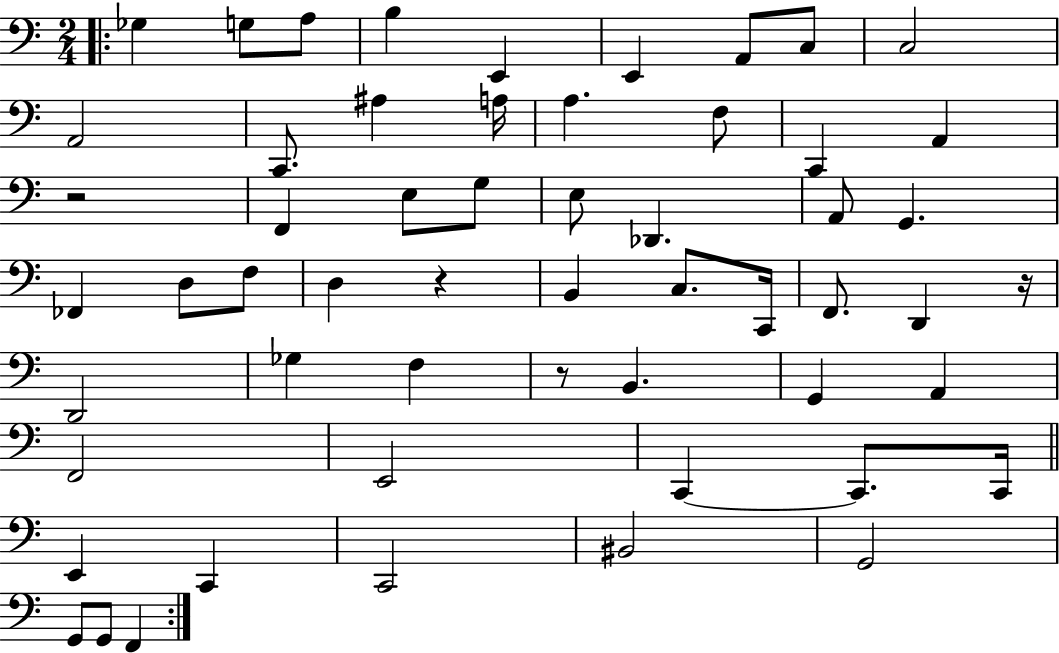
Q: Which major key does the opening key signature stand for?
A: C major